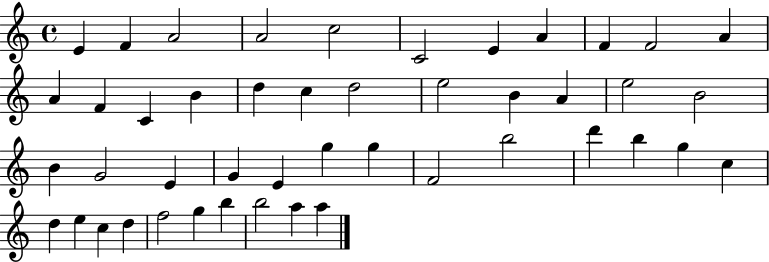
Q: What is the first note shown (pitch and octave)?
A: E4